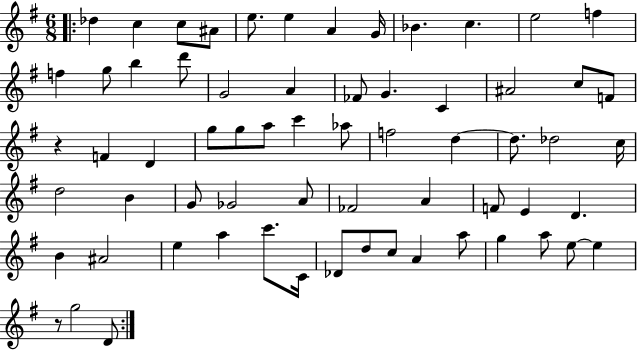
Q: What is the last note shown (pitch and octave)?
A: D4